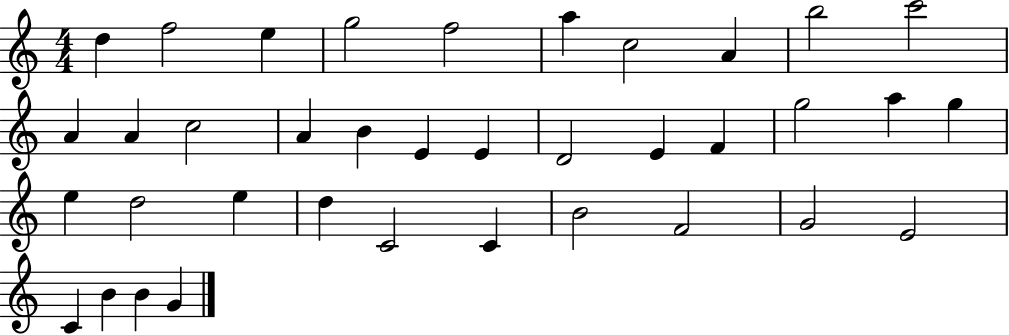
X:1
T:
M:4/4
L:1/8
K:C
d2 f4 e2 | g4 f4 | a2 c4 A2 | b4 c'4 |
A2 A2 c4 | A2 B2 E2 E2 | D4 E2 F2 | g4 a2 g2 |
e2 d4 e2 | d2 C4 C2 | B4 F4 | G4 E4 |
C2 B2 B2 G2 |]